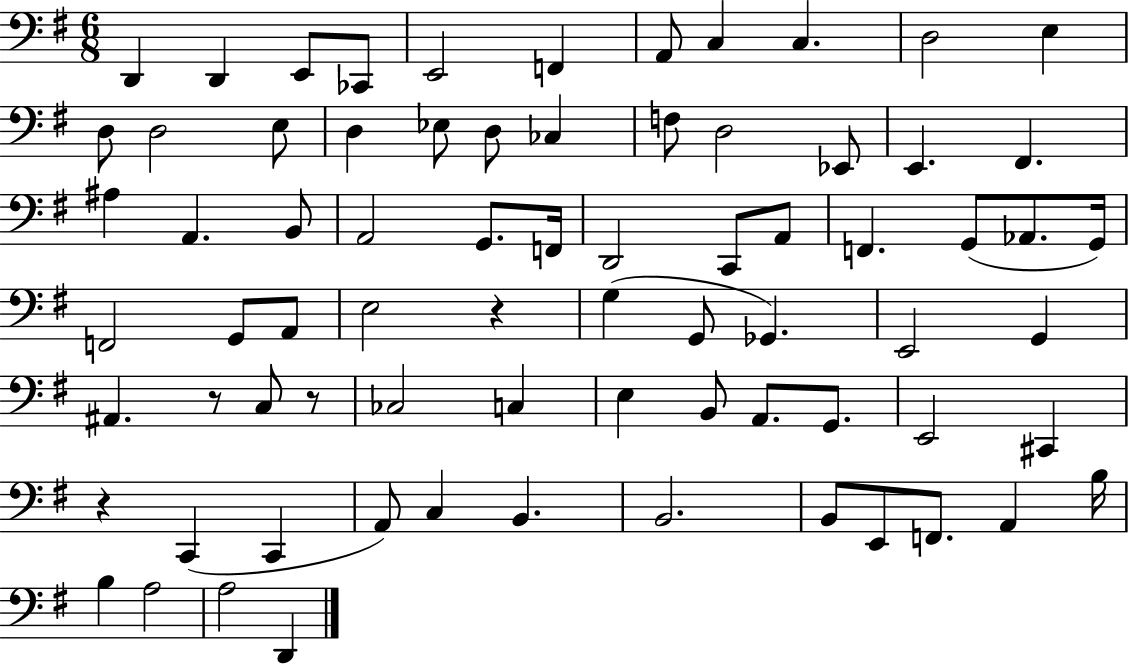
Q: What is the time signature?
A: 6/8